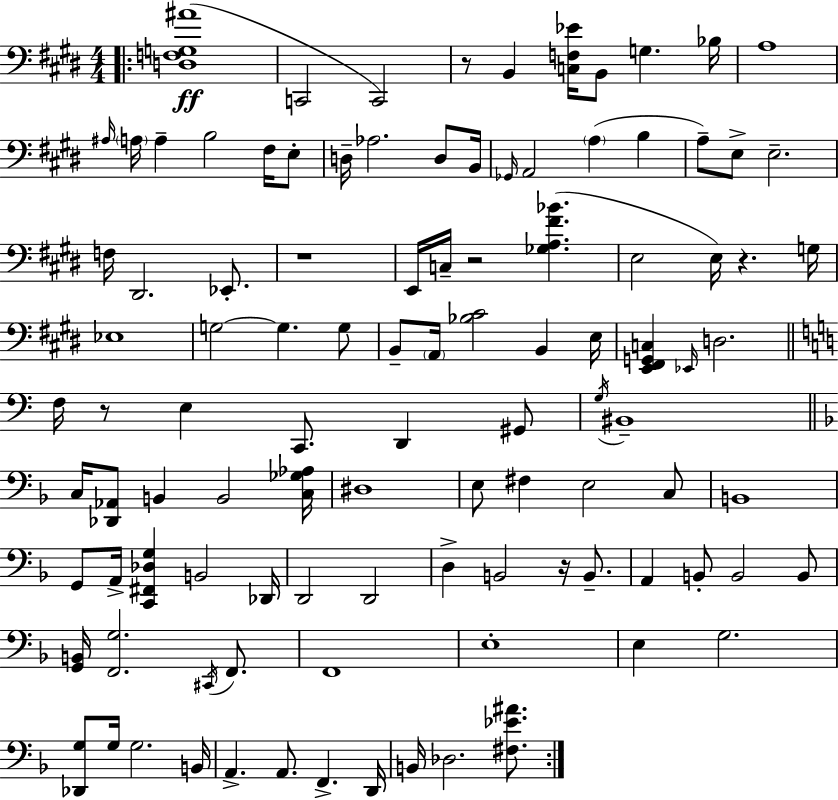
{
  \clef bass
  \numericTimeSignature
  \time 4/4
  \key e \major
  \repeat volta 2 { \bar ".|:" <d f g ais'>1(\ff | c,2 c,2) | r8 b,4 <c f ees'>16 b,8 g4. bes16 | a1 | \break \grace { ais16 } \parenthesize a16 a4-- b2 fis16 e8-. | d16-- aes2. d8 b,16 | \grace { ges,16 } a,2 \parenthesize a4( b4 | a8--) e8-> e2.-- | \break f16 dis,2. ees,8.-. | r1 | e,16 c16-- r2 <ges a fis' bes'>4.( | e2 e16) r4. g16 | \break ees1 | g2~ g4. g8 | b,8-- \parenthesize a,16 <bes cis'>2 b,4 e16 | <e, fis, g, c>4 \grace { ees,16 } d2. | \break \bar "||" \break \key a \minor f16 r8 e4 c,8. d,4 gis,8 | \acciaccatura { g16 } bis,1-- | \bar "||" \break \key d \minor c16 <des, aes,>8 b,4 b,2 <c ges aes>16 | dis1 | e8 fis4 e2 c8 | b,1 | \break g,8 a,16-> <c, fis, des g>4 b,2 des,16 | d,2 d,2 | d4-> b,2 r16 b,8.-- | a,4 b,8-. b,2 b,8 | \break <g, b,>16 <f, g>2. \acciaccatura { cis,16 } f,8. | f,1 | e1-. | e4 g2. | \break <des, g>8 g16 g2. b,16 | a,4.-> a,8. f,4.-> d,16 | b,16 des2. <fis ees' ais'>8. | }
}